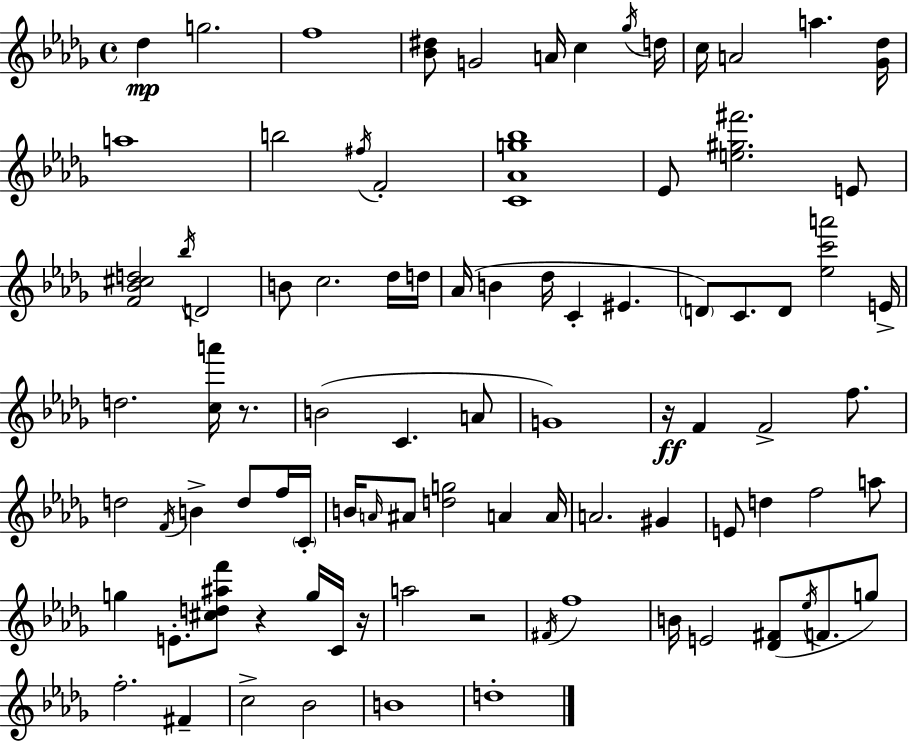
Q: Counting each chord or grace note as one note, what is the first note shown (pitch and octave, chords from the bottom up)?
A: Db5